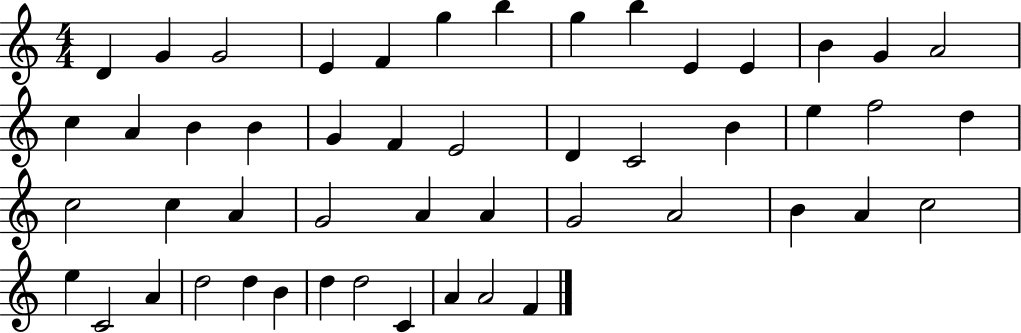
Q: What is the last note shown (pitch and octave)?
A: F4